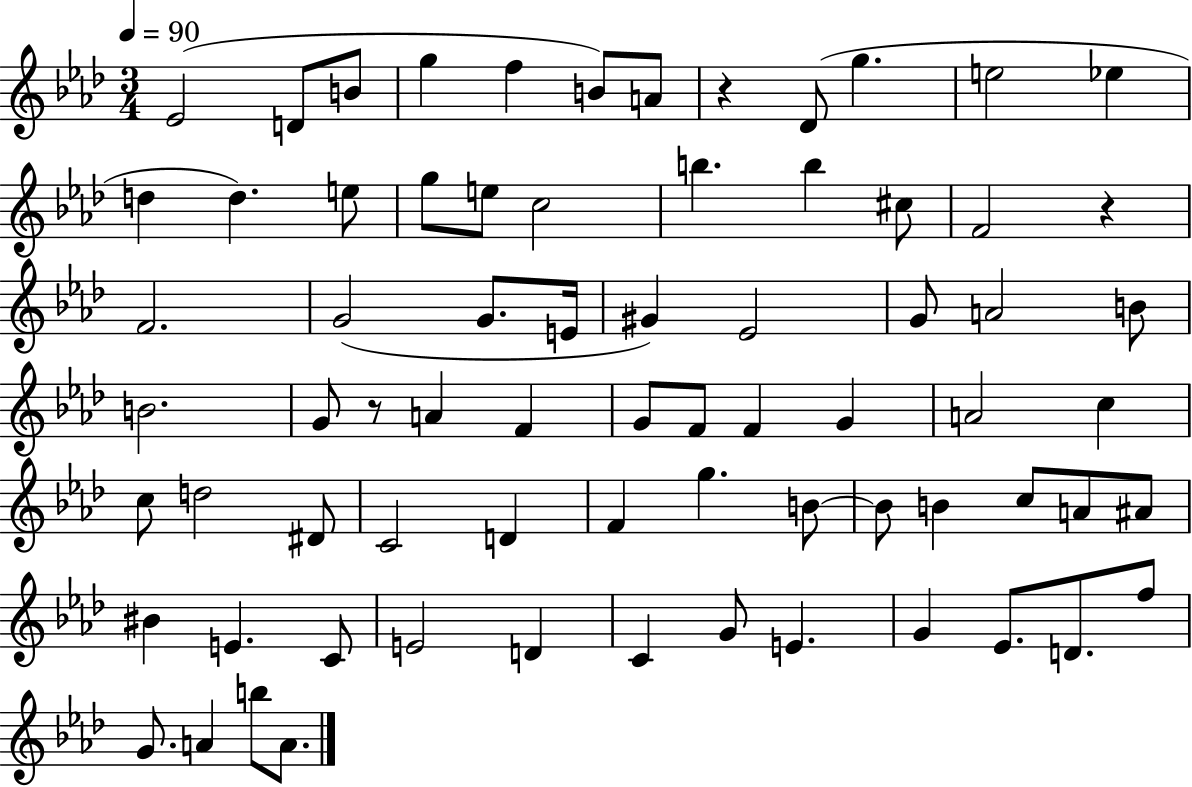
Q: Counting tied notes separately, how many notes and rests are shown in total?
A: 72